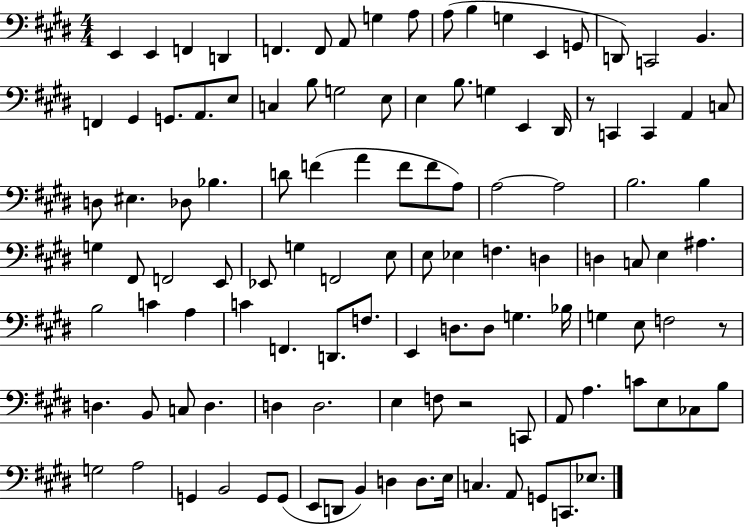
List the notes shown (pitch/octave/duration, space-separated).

E2/q E2/q F2/q D2/q F2/q. F2/e A2/e G3/q A3/e A3/e B3/q G3/q E2/q G2/e D2/e C2/h B2/q. F2/q G#2/q G2/e. A2/e. E3/e C3/q B3/e G3/h E3/e E3/q B3/e. G3/q E2/q D#2/s R/e C2/q C2/q A2/q C3/e D3/e E#3/q. Db3/e Bb3/q. D4/e F4/q A4/q F4/e F4/e A3/e A3/h A3/h B3/h. B3/q G3/q F#2/e F2/h E2/e Eb2/e G3/q F2/h E3/e E3/e Eb3/q F3/q. D3/q D3/q C3/e E3/q A#3/q. B3/h C4/q A3/q C4/q F2/q. D2/e. F3/e. E2/q D3/e. D3/e G3/q. Bb3/s G3/q E3/e F3/h R/e D3/q. B2/e C3/e D3/q. D3/q D3/h. E3/q F3/e R/h C2/e A2/e A3/q. C4/e E3/e Cb3/e B3/e G3/h A3/h G2/q B2/h G2/e G2/e E2/e D2/e B2/q D3/q D3/e. E3/s C3/q. A2/e G2/e C2/e. Eb3/e.